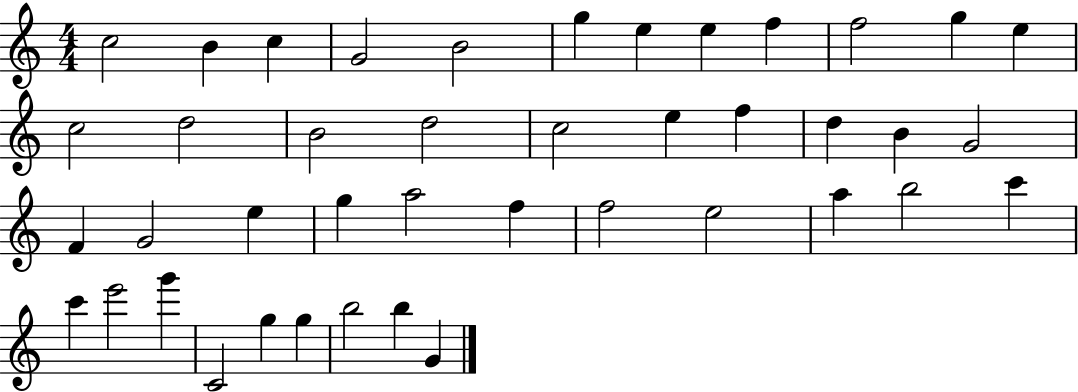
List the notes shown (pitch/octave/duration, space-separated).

C5/h B4/q C5/q G4/h B4/h G5/q E5/q E5/q F5/q F5/h G5/q E5/q C5/h D5/h B4/h D5/h C5/h E5/q F5/q D5/q B4/q G4/h F4/q G4/h E5/q G5/q A5/h F5/q F5/h E5/h A5/q B5/h C6/q C6/q E6/h G6/q C4/h G5/q G5/q B5/h B5/q G4/q